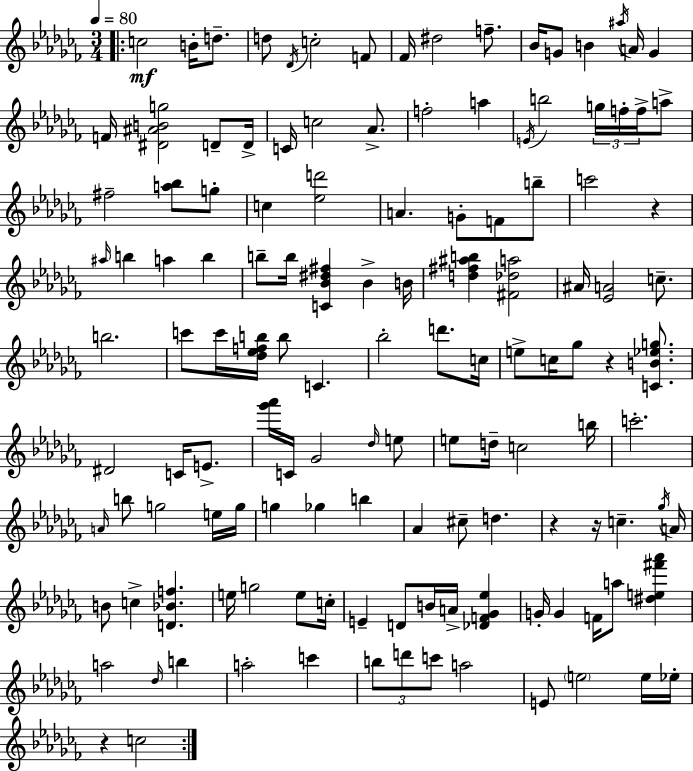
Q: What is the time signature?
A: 3/4